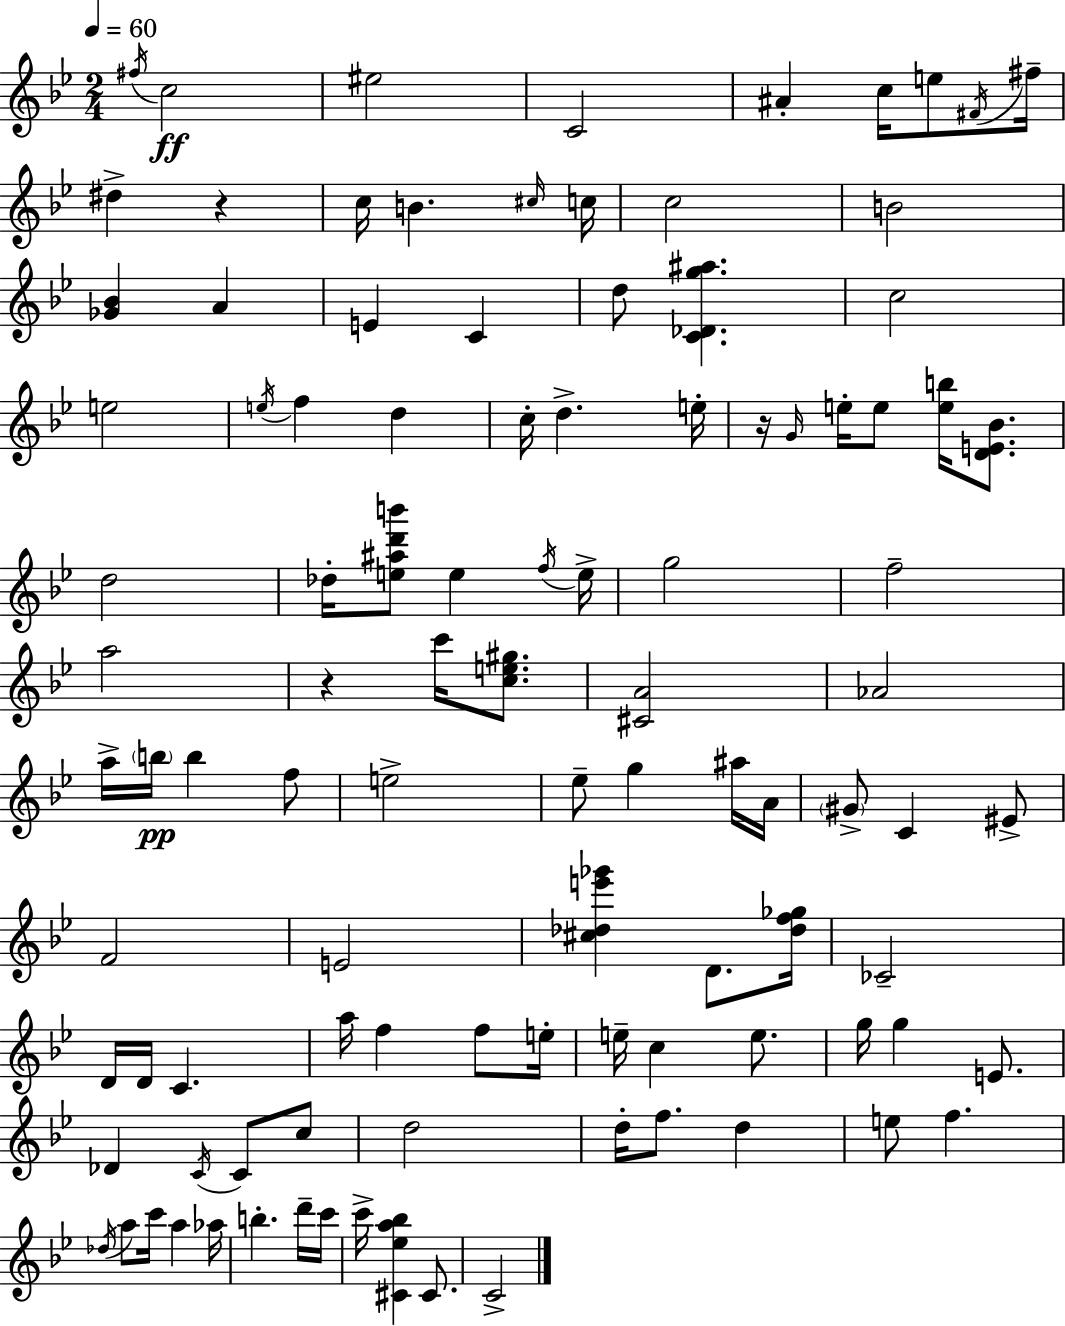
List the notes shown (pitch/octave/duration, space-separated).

{F#5/s} C5/h E#5/h C4/h A#4/q C5/s E5/e {F#4/s} F#5/s D#5/q R/q C5/s B4/q. {C#5/s} C5/s C5/h B4/h [Gb4,Bb4]/q A4/q E4/q C4/q D5/e [C4,Db4,G5,A#5]/q. C5/h E5/h {E5/s} F5/q D5/q C5/s D5/q. E5/s R/s {G4/s} E5/s E5/e [E5,B5]/s [D4,E4,Bb4]/e. D5/h Db5/s [E5,A#5,D6,B6]/e E5/q {F5/s} E5/s G5/h F5/h A5/h R/q C6/s [C5,E5,G#5]/e. [C#4,A4]/h Ab4/h A5/s B5/s B5/q F5/e E5/h Eb5/e G5/q A#5/s A4/s G#4/e C4/q E#4/e F4/h E4/h [C#5,Db5,E6,Gb6]/q D4/e. [Db5,F5,Gb5]/s Cb4/h D4/s D4/s C4/q. A5/s F5/q F5/e E5/s E5/s C5/q E5/e. G5/s G5/q E4/e. Db4/q {C4/s} C4/e C5/e D5/h D5/s F5/e. D5/q E5/e F5/q. {Db5/s} A5/e C6/s A5/q Ab5/s B5/q. D6/s C6/s C6/s [C#4,Eb5,A5,Bb5]/q C#4/e. C4/h